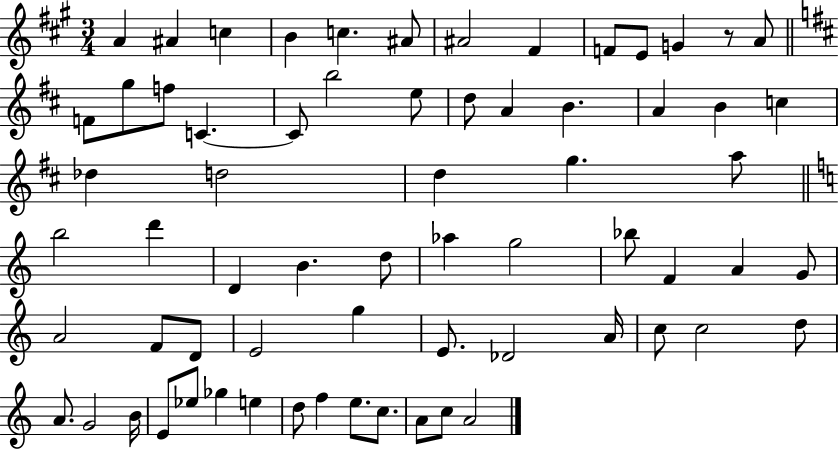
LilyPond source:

{
  \clef treble
  \numericTimeSignature
  \time 3/4
  \key a \major
  a'4 ais'4 c''4 | b'4 c''4. ais'8 | ais'2 fis'4 | f'8 e'8 g'4 r8 a'8 | \break \bar "||" \break \key d \major f'8 g''8 f''8 c'4.~ | c'8 b''2 e''8 | d''8 a'4 b'4. | a'4 b'4 c''4 | \break des''4 d''2 | d''4 g''4. a''8 | \bar "||" \break \key a \minor b''2 d'''4 | d'4 b'4. d''8 | aes''4 g''2 | bes''8 f'4 a'4 g'8 | \break a'2 f'8 d'8 | e'2 g''4 | e'8. des'2 a'16 | c''8 c''2 d''8 | \break a'8. g'2 b'16 | e'8 ees''8 ges''4 e''4 | d''8 f''4 e''8. c''8. | a'8 c''8 a'2 | \break \bar "|."
}